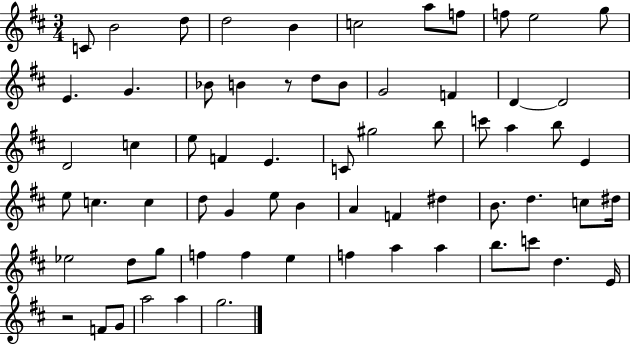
{
  \clef treble
  \numericTimeSignature
  \time 3/4
  \key d \major
  c'8 b'2 d''8 | d''2 b'4 | c''2 a''8 f''8 | f''8 e''2 g''8 | \break e'4. g'4. | bes'8 b'4 r8 d''8 b'8 | g'2 f'4 | d'4~ d'2 | \break d'2 c''4 | e''8 f'4 e'4. | c'8 gis''2 b''8 | c'''8 a''4 b''8 e'4 | \break e''8 c''4. c''4 | d''8 g'4 e''8 b'4 | a'4 f'4 dis''4 | b'8. d''4. c''8 dis''16 | \break ees''2 d''8 g''8 | f''4 f''4 e''4 | f''4 a''4 a''4 | b''8. c'''8 d''4. e'16 | \break r2 f'8 g'8 | a''2 a''4 | g''2. | \bar "|."
}